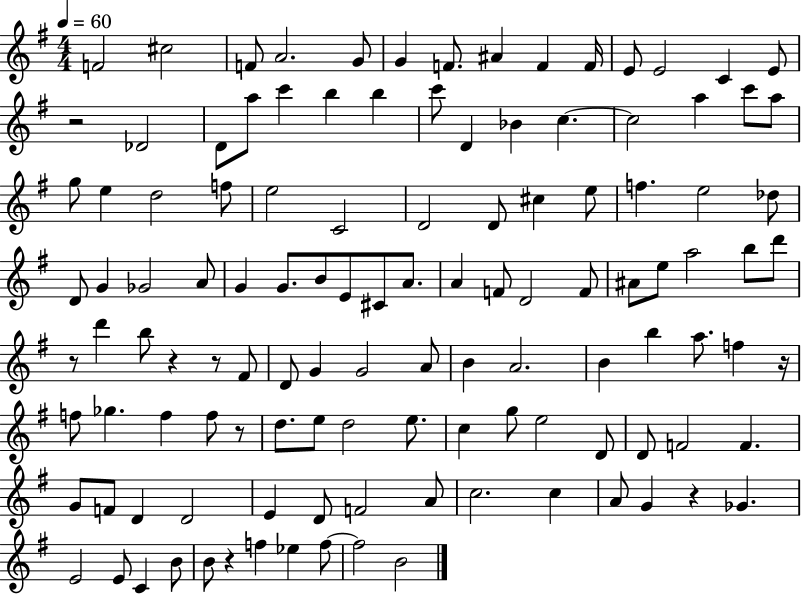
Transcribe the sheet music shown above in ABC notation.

X:1
T:
M:4/4
L:1/8
Q:1/4=60
K:G
=F4 ^c4 | =F A6 G | G2 =F3/2 ^A2 =F2 =F/2 | E E4 C2 E |
z4 _D4 | D a c'2 b2 b2 | c' D2 _B2 c3- | c4 a2 c' a |
g e2 d4 =f | e4 C4 | D4 D ^c2 e | =f3 e4 _d |
D G2 _G4 A | G2 G3/2 B E ^C A3/2 | A2 =F D4 =F | ^A e =a4 b d' |
z d'2 b z2 z F | D G2 G4 A | B2 A6 | B2 b2 a3/2 =f2 z/2 |
=f _g3 =f2 =f z | d3/2 e d4 e3/2 | c2 g e4 D | D =F4 =F3 |
G =F D2 D4 | E2 D =F4 A | c6 c2 | A G2 z2 _G3 |
E4 E C2 B | B z2 =f2 _e2 =f- | =f4 B4 |]